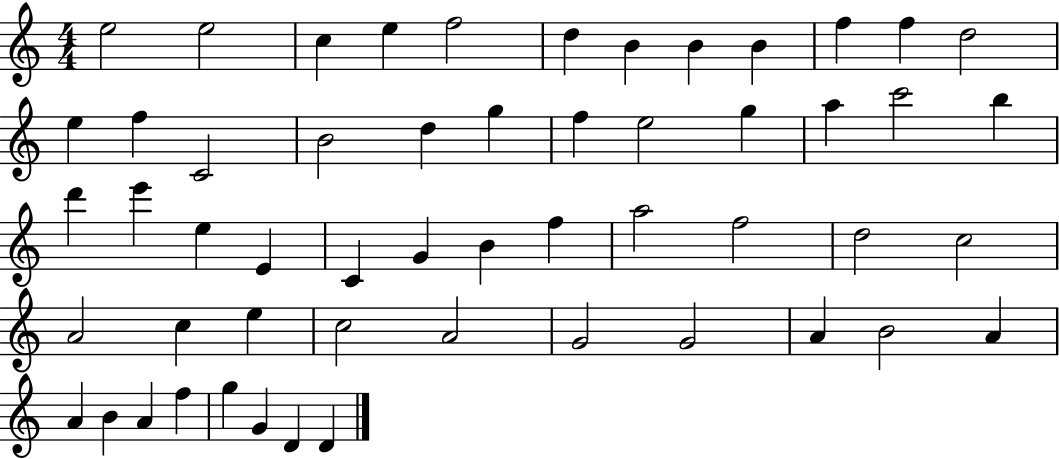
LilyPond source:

{
  \clef treble
  \numericTimeSignature
  \time 4/4
  \key c \major
  e''2 e''2 | c''4 e''4 f''2 | d''4 b'4 b'4 b'4 | f''4 f''4 d''2 | \break e''4 f''4 c'2 | b'2 d''4 g''4 | f''4 e''2 g''4 | a''4 c'''2 b''4 | \break d'''4 e'''4 e''4 e'4 | c'4 g'4 b'4 f''4 | a''2 f''2 | d''2 c''2 | \break a'2 c''4 e''4 | c''2 a'2 | g'2 g'2 | a'4 b'2 a'4 | \break a'4 b'4 a'4 f''4 | g''4 g'4 d'4 d'4 | \bar "|."
}